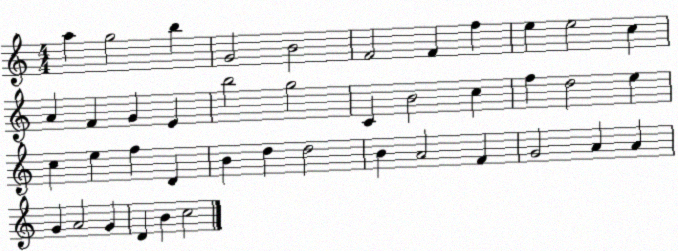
X:1
T:
M:4/4
L:1/8
K:C
a2 g4 b2 | G4 B4 | F4 F2 f2 | e2 e4 c2 |
A2 F2 G2 E2 | b4 g4 | C2 B4 c2 | f2 d4 e2 |
c2 e2 f2 D2 | B2 d2 d4 | B2 A4 F2 | G4 A2 A2 |
G2 A4 G2 | D2 B2 c4 |]